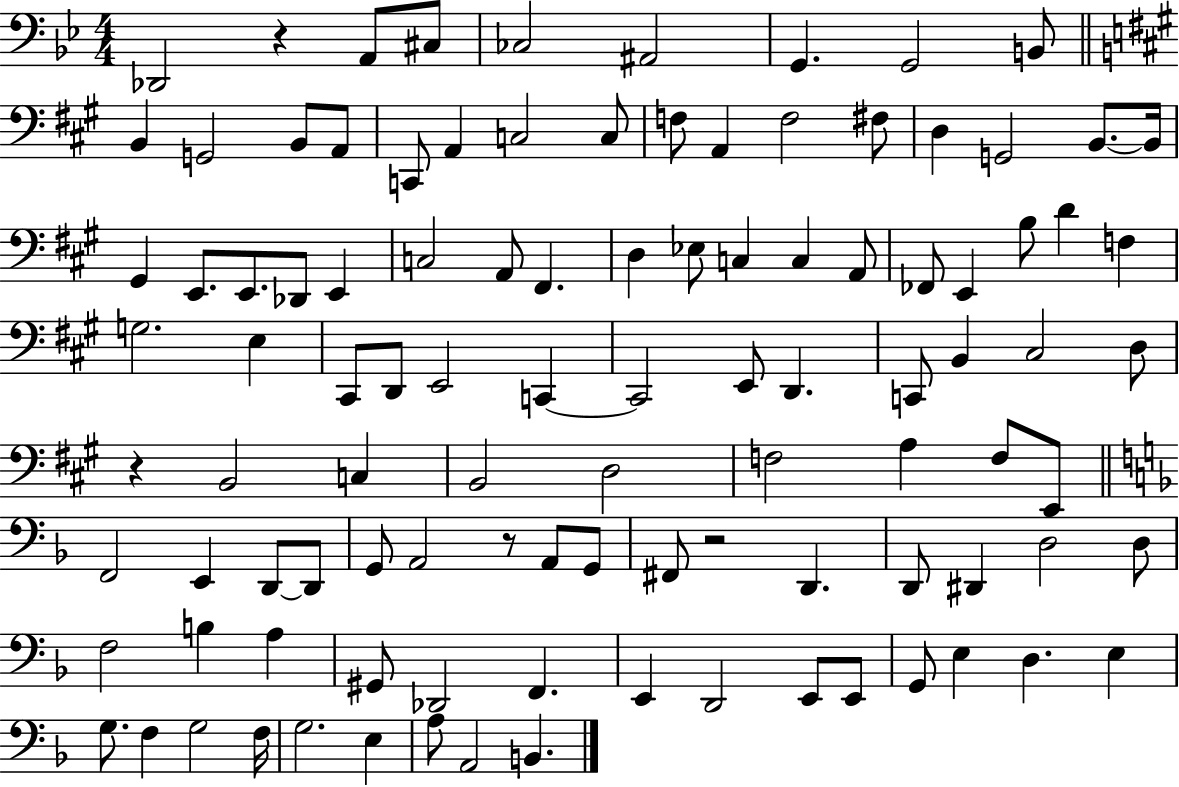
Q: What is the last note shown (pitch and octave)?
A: B2